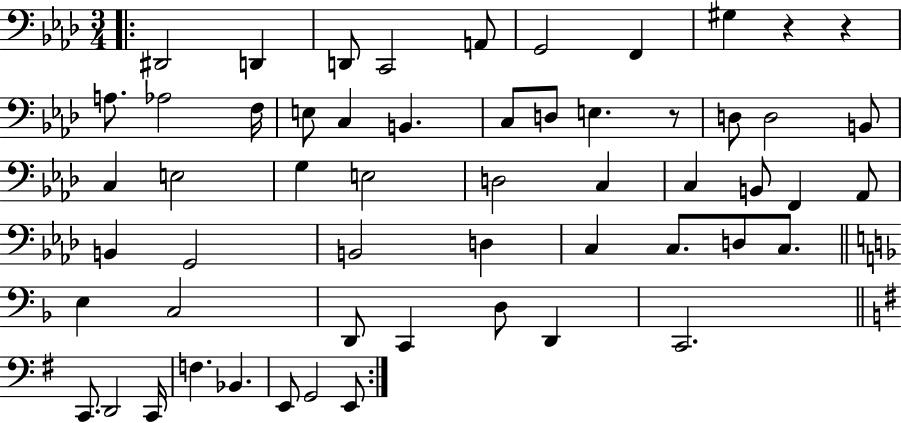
{
  \clef bass
  \numericTimeSignature
  \time 3/4
  \key aes \major
  \repeat volta 2 { \bar ".|:" dis,2 d,4 | d,8 c,2 a,8 | g,2 f,4 | gis4 r4 r4 | \break a8. aes2 f16 | e8 c4 b,4. | c8 d8 e4. r8 | d8 d2 b,8 | \break c4 e2 | g4 e2 | d2 c4 | c4 b,8 f,4 aes,8 | \break b,4 g,2 | b,2 d4 | c4 c8. d8 c8. | \bar "||" \break \key f \major e4 c2 | d,8 c,4 d8 d,4 | c,2. | \bar "||" \break \key g \major c,8. d,2 c,16 | f4. bes,4. | e,8 g,2 e,8 | }
}